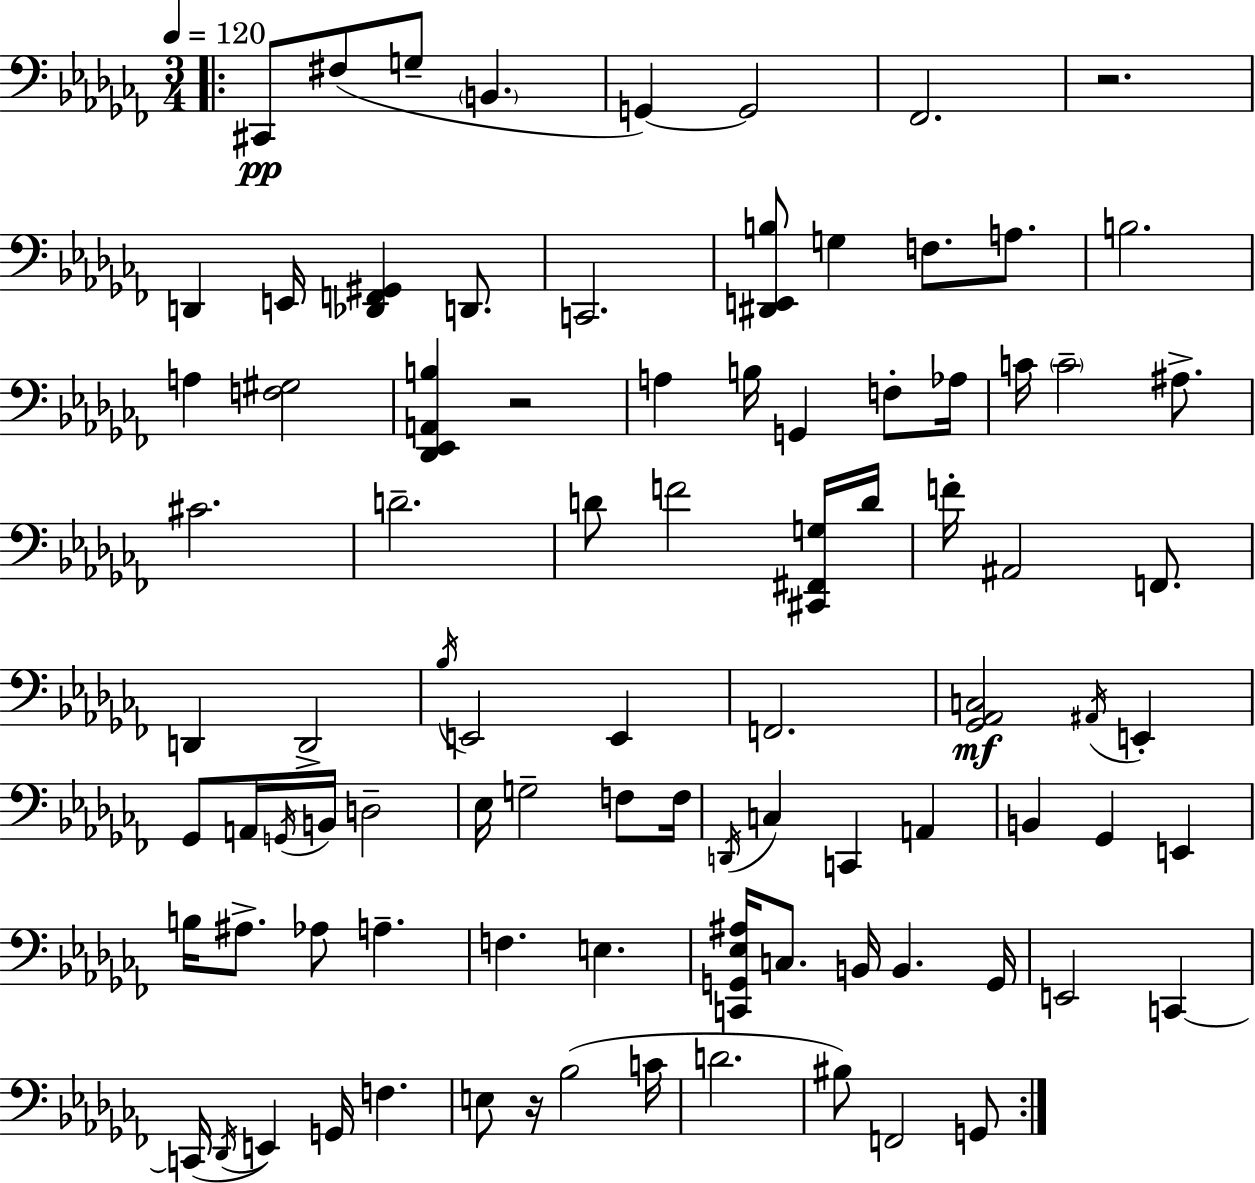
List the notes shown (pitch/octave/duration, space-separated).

C#2/e F#3/e G3/e B2/q. G2/q G2/h Fb2/h. R/h. D2/q E2/s [Db2,F2,G#2]/q D2/e. C2/h. [D#2,E2,B3]/e G3/q F3/e. A3/e. B3/h. A3/q [F3,G#3]/h [Db2,Eb2,A2,B3]/q R/h A3/q B3/s G2/q F3/e Ab3/s C4/s C4/h A#3/e. C#4/h. D4/h. D4/e F4/h [C#2,F#2,G3]/s D4/s F4/s A#2/h F2/e. D2/q D2/h {Bb3/s} E2/h E2/q F2/h. [Gb2,Ab2,C3]/h {A#2/s} E2/q Gb2/e A2/s {G2/s} B2/s D3/h Eb3/s G3/h F3/e F3/s {D2/s} C3/q C2/q A2/q B2/q Gb2/q E2/q B3/s A#3/e. Ab3/e A3/q. F3/q. E3/q. [C2,G2,Eb3,A#3]/s C3/e. B2/s B2/q. G2/s E2/h C2/q C2/s {Db2/s} E2/q G2/s F3/q. E3/e R/s Bb3/h C4/s D4/h. B#3/e F2/h G2/e